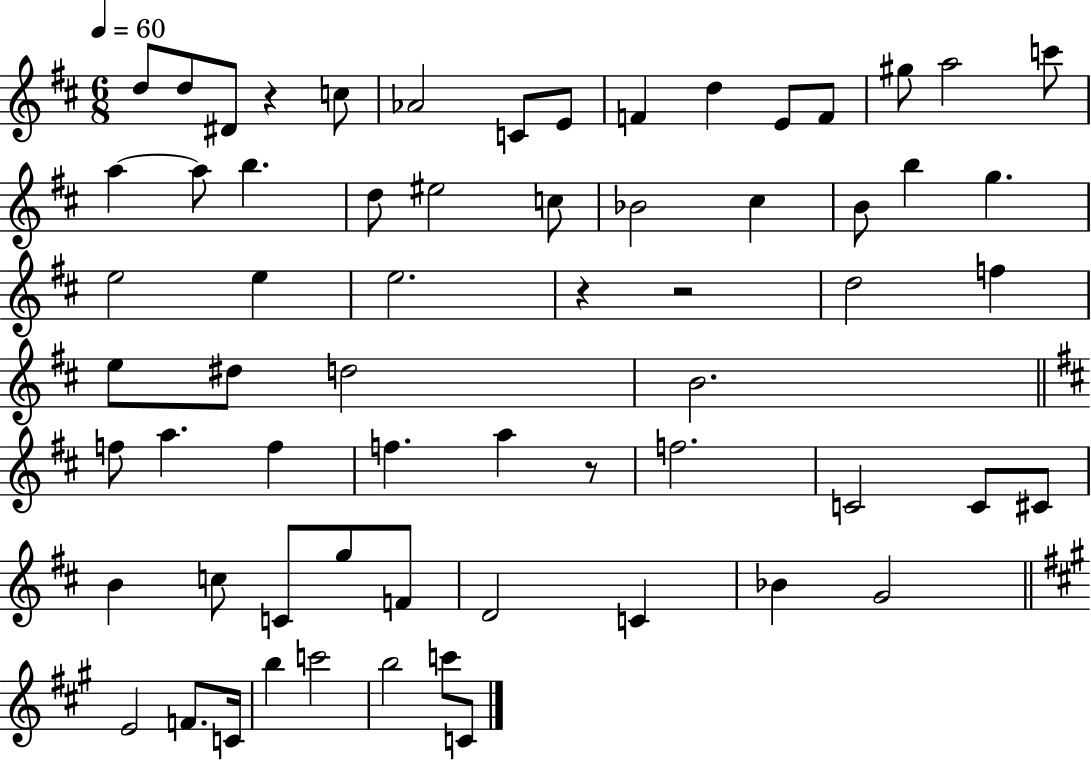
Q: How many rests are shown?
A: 4